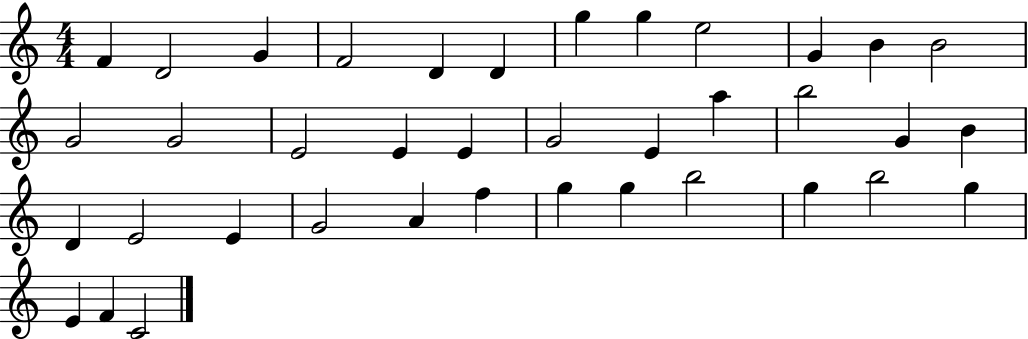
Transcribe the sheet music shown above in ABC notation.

X:1
T:
M:4/4
L:1/8
K:C
F2 D4 G2 | F4 D2 D2 | g2 g2 e4 | G2 B2 B4 |
G4 G4 | E4 E2 E2 | G4 E2 a2 | b4 G2 B2 |
D2 E4 E2 | G4 A2 f2 | g2 g2 b4 | g2 b4 g2 |
E2 F2 C4 |]